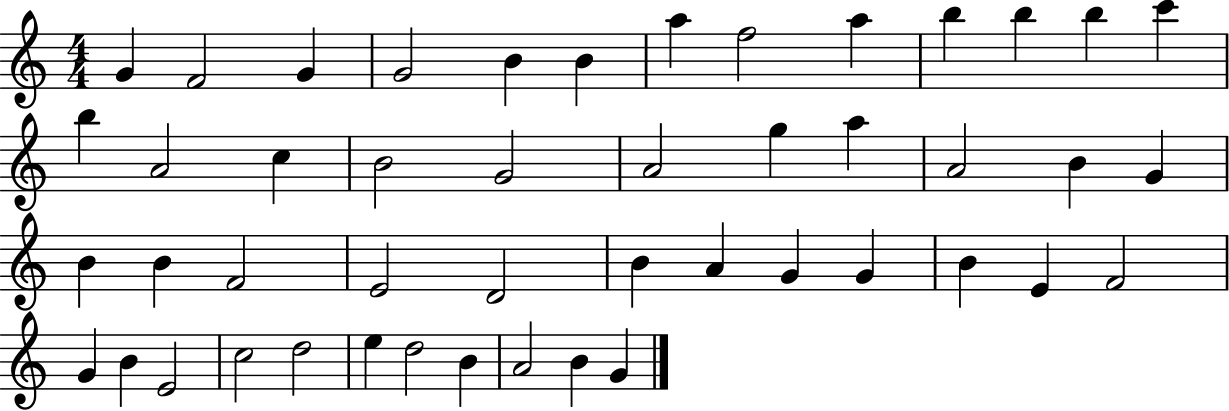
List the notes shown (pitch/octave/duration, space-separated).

G4/q F4/h G4/q G4/h B4/q B4/q A5/q F5/h A5/q B5/q B5/q B5/q C6/q B5/q A4/h C5/q B4/h G4/h A4/h G5/q A5/q A4/h B4/q G4/q B4/q B4/q F4/h E4/h D4/h B4/q A4/q G4/q G4/q B4/q E4/q F4/h G4/q B4/q E4/h C5/h D5/h E5/q D5/h B4/q A4/h B4/q G4/q